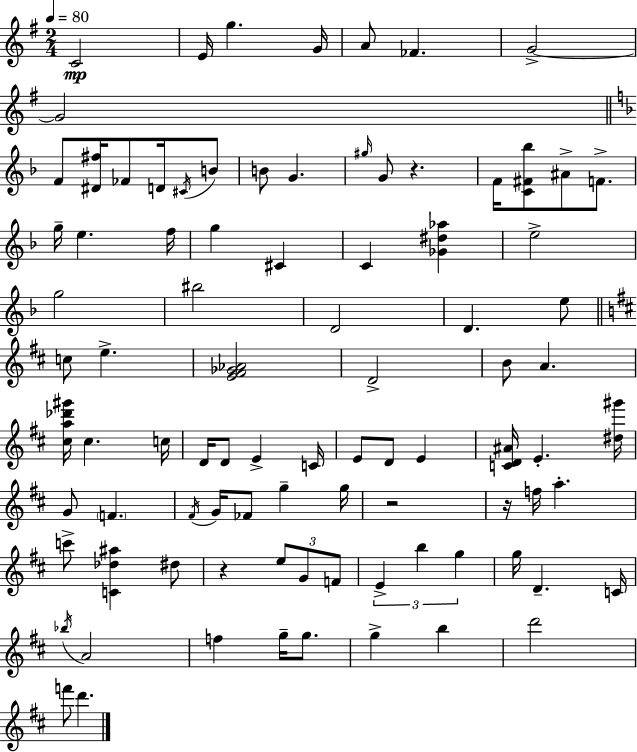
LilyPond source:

{
  \clef treble
  \numericTimeSignature
  \time 2/4
  \key g \major
  \tempo 4 = 80
  c'2\mp | e'16 g''4. g'16 | a'8 fes'4. | g'2->~ | \break g'2 | \bar "||" \break \key d \minor f'8 <dis' fis''>16 fes'8 d'16 \acciaccatura { cis'16 } b'8 | b'8 g'4. | \grace { gis''16 } g'8 r4. | f'16 <c' fis' bes''>8 ais'8-> f'8.-> | \break g''16-- e''4. f''16 | g''4 cis'4 | c'4 <ges' dis'' aes''>4 | e''2-> | \break g''2 | bis''2 | d'2 | d'4. e''8 | \break \bar "||" \break \key d \major c''8 e''4.-> | <e' fis' ges' aes'>2 | d'2-> | b'8 a'4. | \break <cis'' a'' des''' gis'''>16 cis''4. c''16 | d'16 d'8 e'4-> c'16 | e'8 d'8 e'4 | <c' d' ais'>16 e'4.-. <dis'' gis'''>16 | \break g'8 \parenthesize f'4. | \acciaccatura { fis'16 } g'16 fes'8 g''4-- g''16 | r2 | r16 f''16 a''4.-. | \break c'''8-> <c' des'' ais''>4 dis''8 | r4 \tuplet 3/2 { e''8 g'8 f'8 } | \tuplet 3/2 { e'4-> b''4 g''4 } | g''16 d'4.-- c'16 | \break \acciaccatura { bes''16 } a'2 | f''4 g''16-- g''8. | g''4-> b''4 | d'''2 | \break f'''8 d'''4. | \bar "|."
}